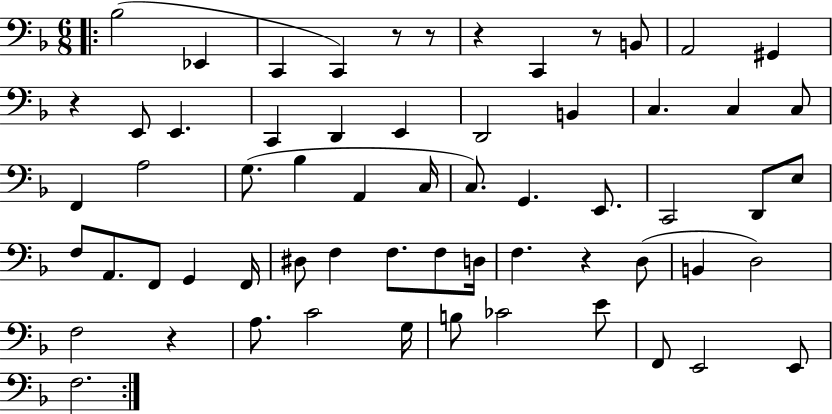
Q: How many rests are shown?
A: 7